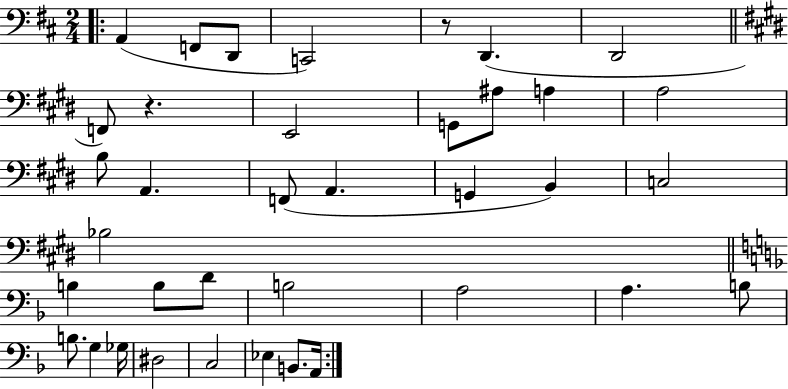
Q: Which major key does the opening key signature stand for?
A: D major